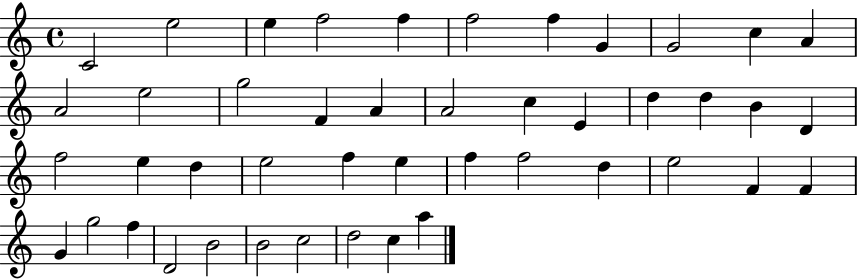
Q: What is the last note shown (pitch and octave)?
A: A5